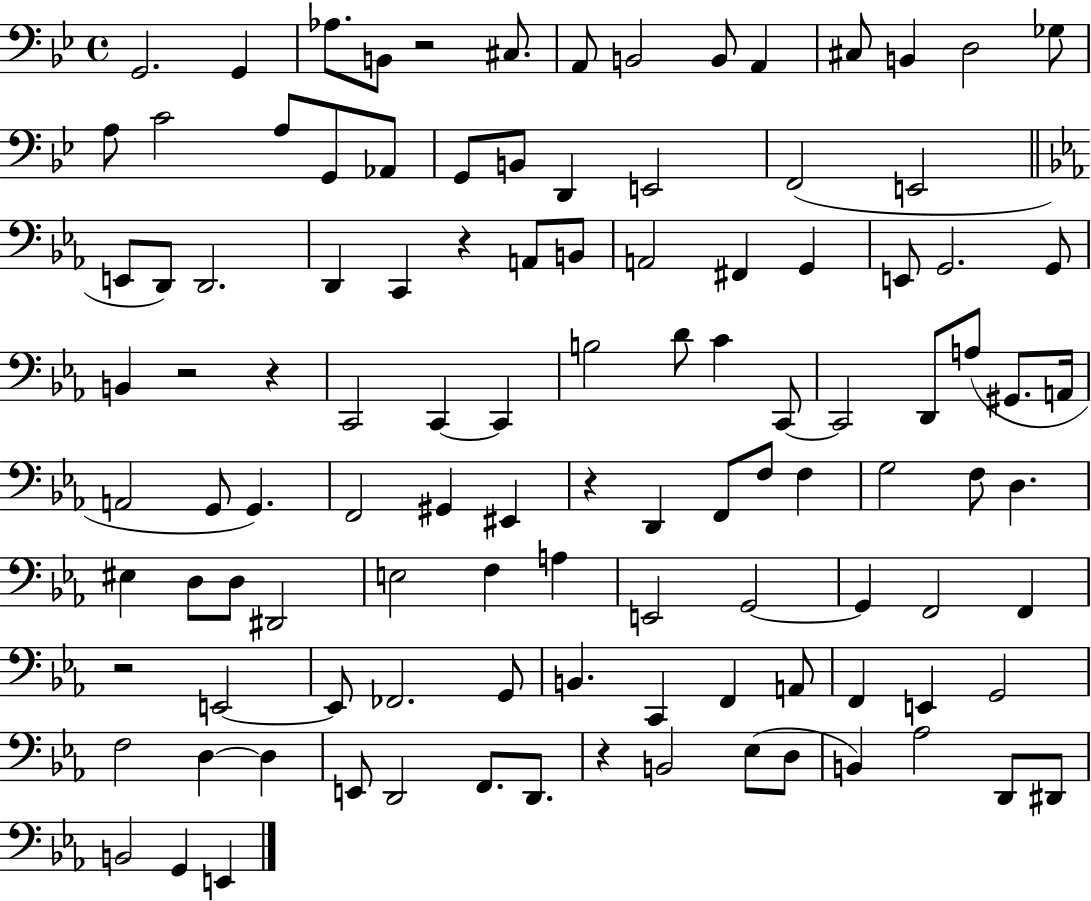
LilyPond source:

{
  \clef bass
  \time 4/4
  \defaultTimeSignature
  \key bes \major
  g,2. g,4 | aes8. b,8 r2 cis8. | a,8 b,2 b,8 a,4 | cis8 b,4 d2 ges8 | \break a8 c'2 a8 g,8 aes,8 | g,8 b,8 d,4 e,2 | f,2( e,2 | \bar "||" \break \key ees \major e,8 d,8) d,2. | d,4 c,4 r4 a,8 b,8 | a,2 fis,4 g,4 | e,8 g,2. g,8 | \break b,4 r2 r4 | c,2 c,4~ c,4 | b2 d'8 c'4 c,8~ | c,2 d,8 a8( gis,8. a,16 | \break a,2 g,8 g,4.) | f,2 gis,4 eis,4 | r4 d,4 f,8 f8 f4 | g2 f8 d4. | \break eis4 d8 d8 dis,2 | e2 f4 a4 | e,2 g,2~ | g,4 f,2 f,4 | \break r2 e,2~ | e,8 fes,2. g,8 | b,4. c,4 f,4 a,8 | f,4 e,4 g,2 | \break f2 d4~ d4 | e,8 d,2 f,8. d,8. | r4 b,2 ees8( d8 | b,4) aes2 d,8 dis,8 | \break b,2 g,4 e,4 | \bar "|."
}